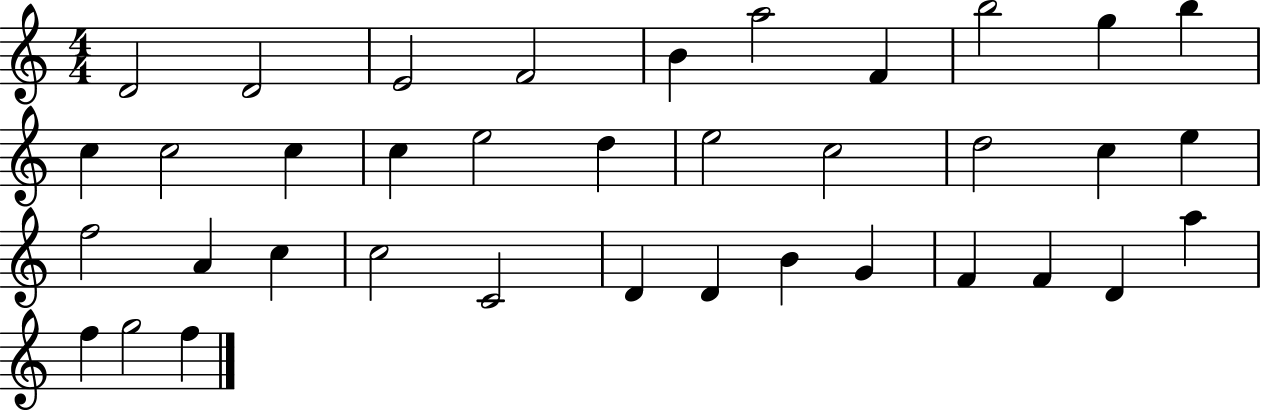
{
  \clef treble
  \numericTimeSignature
  \time 4/4
  \key c \major
  d'2 d'2 | e'2 f'2 | b'4 a''2 f'4 | b''2 g''4 b''4 | \break c''4 c''2 c''4 | c''4 e''2 d''4 | e''2 c''2 | d''2 c''4 e''4 | \break f''2 a'4 c''4 | c''2 c'2 | d'4 d'4 b'4 g'4 | f'4 f'4 d'4 a''4 | \break f''4 g''2 f''4 | \bar "|."
}